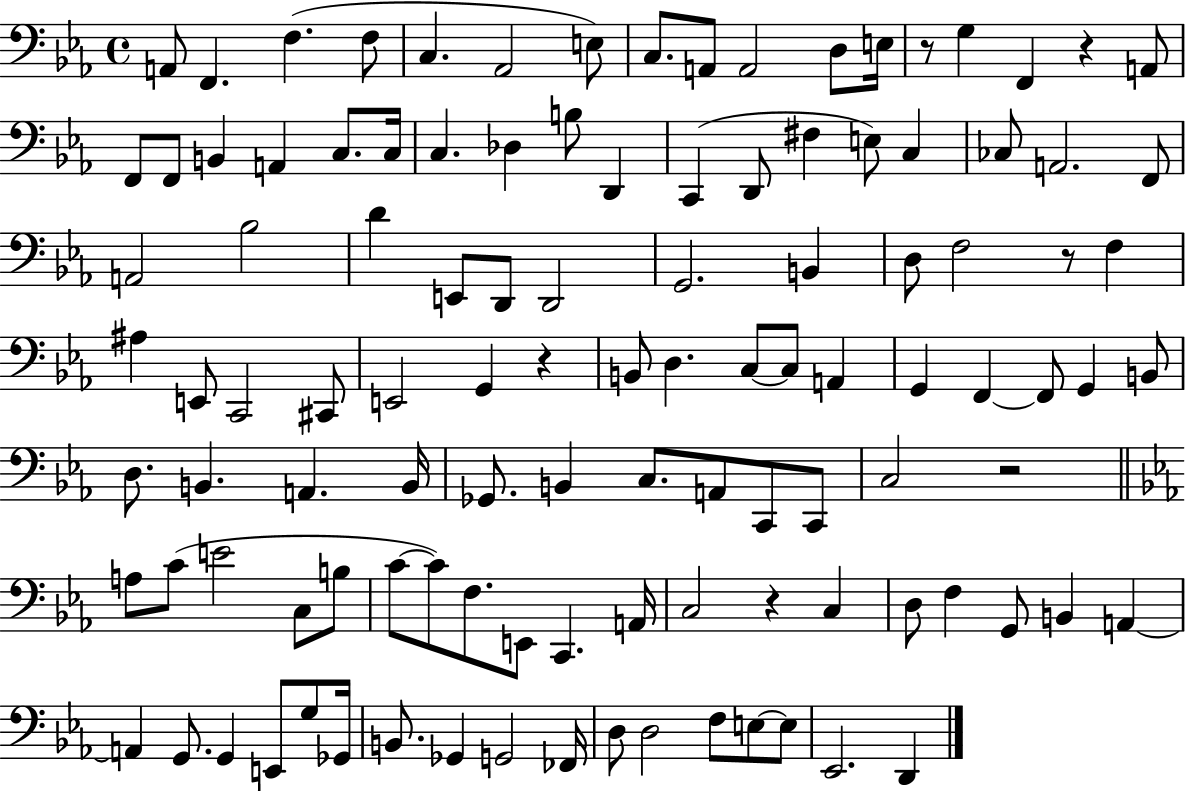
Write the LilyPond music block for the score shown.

{
  \clef bass
  \time 4/4
  \defaultTimeSignature
  \key ees \major
  a,8 f,4. f4.( f8 | c4. aes,2 e8) | c8. a,8 a,2 d8 e16 | r8 g4 f,4 r4 a,8 | \break f,8 f,8 b,4 a,4 c8. c16 | c4. des4 b8 d,4 | c,4( d,8 fis4 e8) c4 | ces8 a,2. f,8 | \break a,2 bes2 | d'4 e,8 d,8 d,2 | g,2. b,4 | d8 f2 r8 f4 | \break ais4 e,8 c,2 cis,8 | e,2 g,4 r4 | b,8 d4. c8~ c8 a,4 | g,4 f,4~ f,8 g,4 b,8 | \break d8. b,4. a,4. b,16 | ges,8. b,4 c8. a,8 c,8 c,8 | c2 r2 | \bar "||" \break \key ees \major a8 c'8( e'2 c8 b8 | c'8~ c'8) f8. e,8 c,4. a,16 | c2 r4 c4 | d8 f4 g,8 b,4 a,4~ | \break a,4 g,8. g,4 e,8 g8 ges,16 | b,8. ges,4 g,2 fes,16 | d8 d2 f8 e8~ e8 | ees,2. d,4 | \break \bar "|."
}